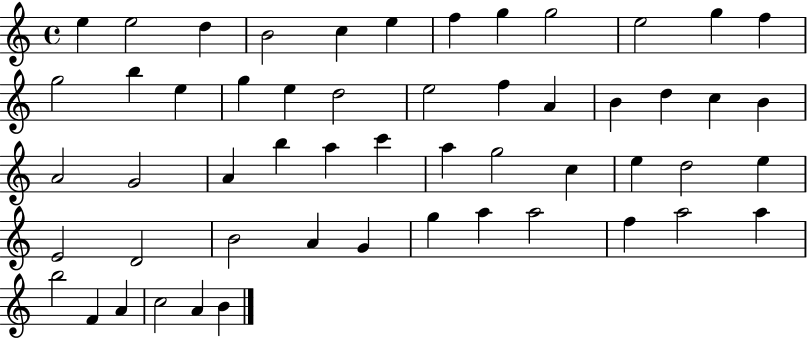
E5/q E5/h D5/q B4/h C5/q E5/q F5/q G5/q G5/h E5/h G5/q F5/q G5/h B5/q E5/q G5/q E5/q D5/h E5/h F5/q A4/q B4/q D5/q C5/q B4/q A4/h G4/h A4/q B5/q A5/q C6/q A5/q G5/h C5/q E5/q D5/h E5/q E4/h D4/h B4/h A4/q G4/q G5/q A5/q A5/h F5/q A5/h A5/q B5/h F4/q A4/q C5/h A4/q B4/q